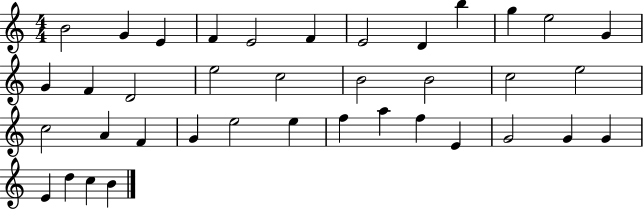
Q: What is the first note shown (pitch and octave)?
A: B4